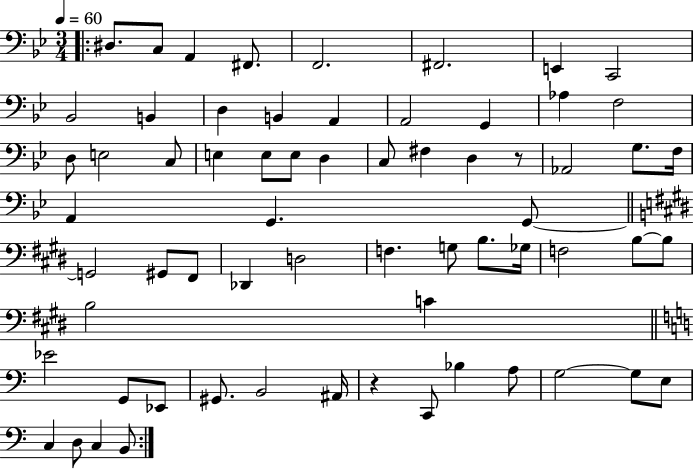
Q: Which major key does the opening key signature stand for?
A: Bb major